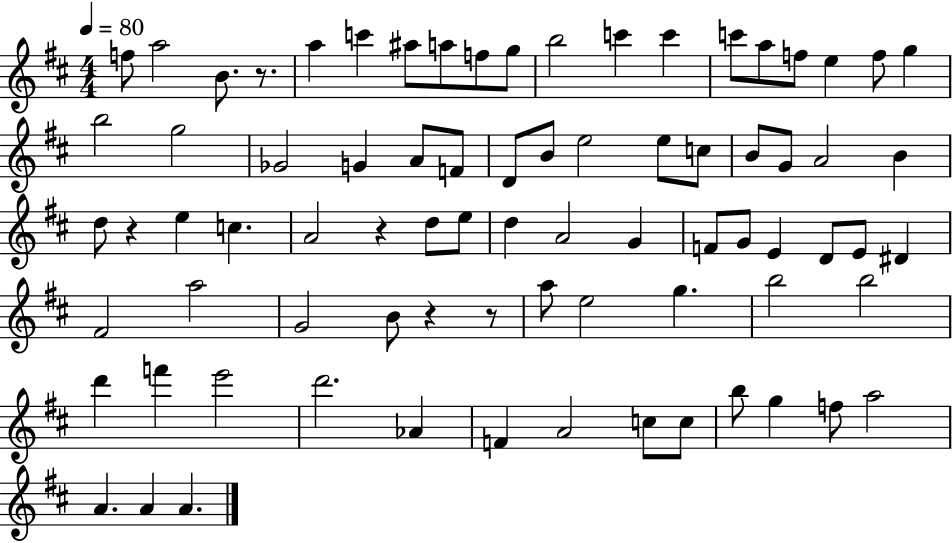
F5/e A5/h B4/e. R/e. A5/q C6/q A#5/e A5/e F5/e G5/e B5/h C6/q C6/q C6/e A5/e F5/e E5/q F5/e G5/q B5/h G5/h Gb4/h G4/q A4/e F4/e D4/e B4/e E5/h E5/e C5/e B4/e G4/e A4/h B4/q D5/e R/q E5/q C5/q. A4/h R/q D5/e E5/e D5/q A4/h G4/q F4/e G4/e E4/q D4/e E4/e D#4/q F#4/h A5/h G4/h B4/e R/q R/e A5/e E5/h G5/q. B5/h B5/h D6/q F6/q E6/h D6/h. Ab4/q F4/q A4/h C5/e C5/e B5/e G5/q F5/e A5/h A4/q. A4/q A4/q.